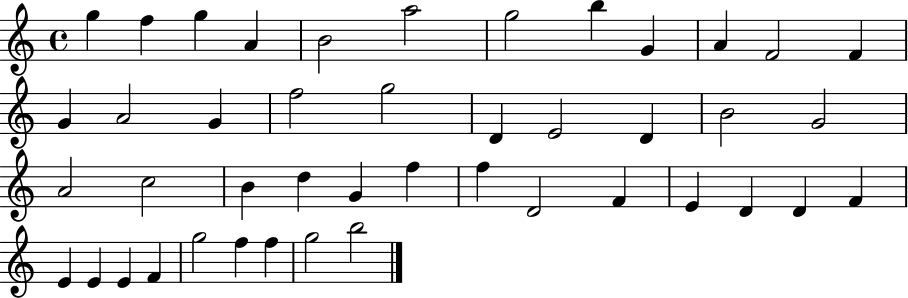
G5/q F5/q G5/q A4/q B4/h A5/h G5/h B5/q G4/q A4/q F4/h F4/q G4/q A4/h G4/q F5/h G5/h D4/q E4/h D4/q B4/h G4/h A4/h C5/h B4/q D5/q G4/q F5/q F5/q D4/h F4/q E4/q D4/q D4/q F4/q E4/q E4/q E4/q F4/q G5/h F5/q F5/q G5/h B5/h